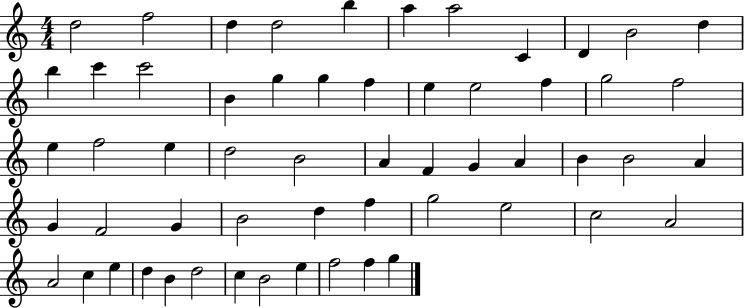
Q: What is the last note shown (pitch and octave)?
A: G5